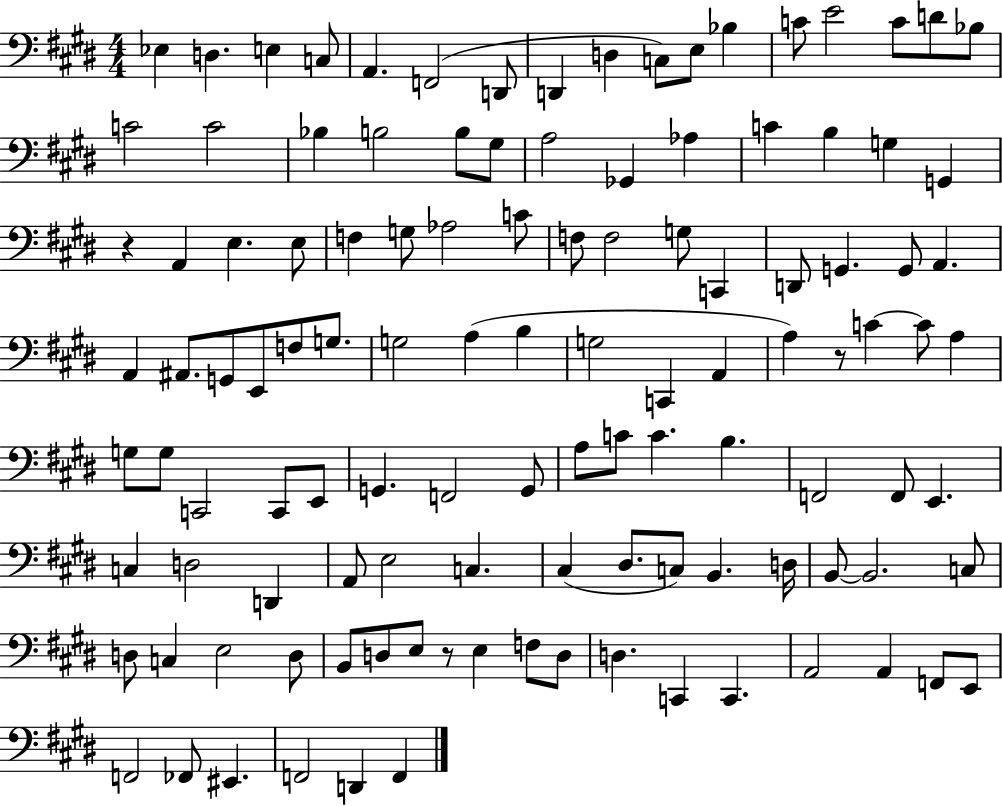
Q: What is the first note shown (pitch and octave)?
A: Eb3